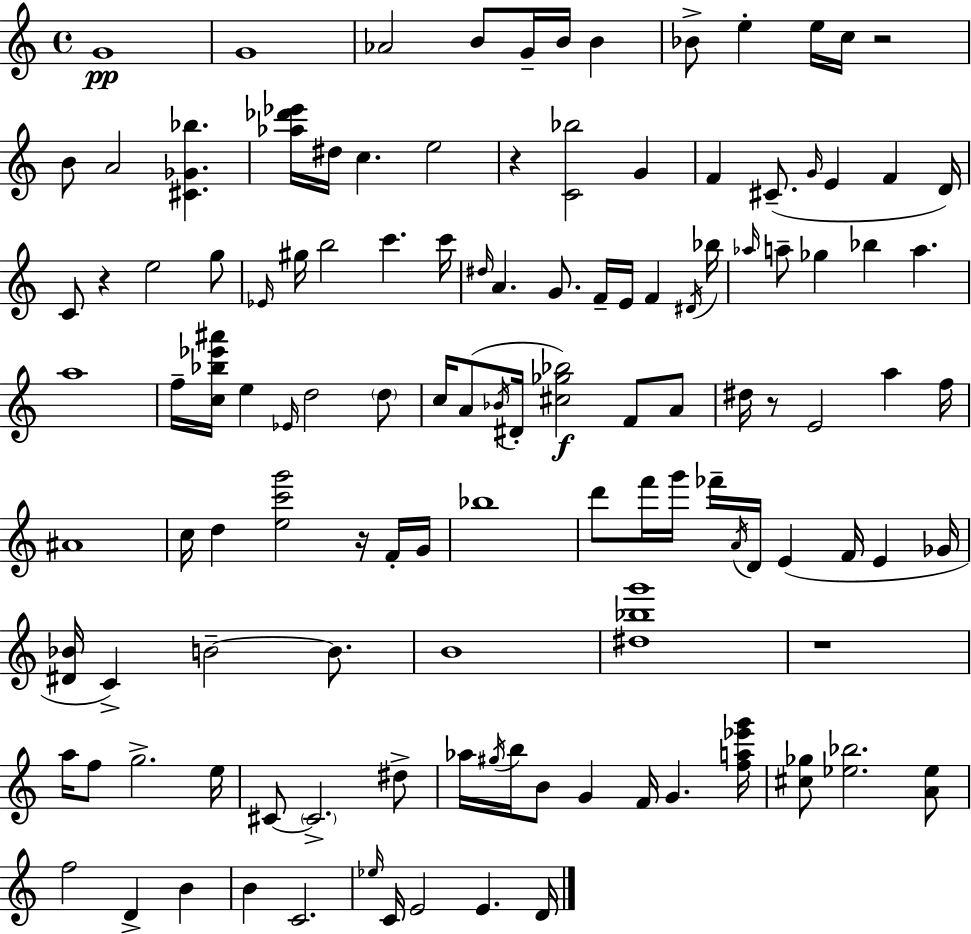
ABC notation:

X:1
T:
M:C
L:1/8
K:C
!pp!G8 | G8 | _A4 B !tenuto!G/2 B/2 B2 | !accent!_B .e2 e/2 c/2 z4 |
B A4 [^C_G_b]3 | [_a_d'_e']/2 ^d/2 c3 =e4 | z2 [C_b]4 G2 | F2 (!tenuto!^C3/2 {G/2} E2 F2 D/2) |
C z2 e4 g | {_E/2} ^g/2 b4 c'3 c'/2 | {^d/2} A3 G3/2 !tenuto!F/2 E/2 F2 {/^D/2} _b/2 | {_a/2} !tenuto!=a _g2 _b2 =a3 |
a8 | !tenuto!f/2 [c_b_e'^a']/2 =e2 {_E/2} d4 d | c/2 (A {/_B/2} .^D/2 !f![^c_g_b]4) F A | ^d/2 z E4 a2 f/2 |
^A8 | c/2 d2 [ec'g']4 z/2 .F/2 G/2 | _b8 | d' f'/2 g'/2 !tenuto!_f'/2 {/A/2} D/2 (E2 =F/2 E2 _G/2 |
[^D_B]/2 !accent!C2) !tenuto!=B4- =B3/2 | B8 | [^d_bg']8 | z8 |
a/2 f !accent!g6 e/2 | ^C- !accent!^C6 !accent!^d | _a/2 {/^g/2} b/2 B =G2 F/2 =G3 [f=a_e'=g']/2 | [^c_g] [_e_b]6 [A_e] |
f4 !accent!D2 B2 | B2 C6 | {_e/2} C/2 =E4 =E3 D/2 |]